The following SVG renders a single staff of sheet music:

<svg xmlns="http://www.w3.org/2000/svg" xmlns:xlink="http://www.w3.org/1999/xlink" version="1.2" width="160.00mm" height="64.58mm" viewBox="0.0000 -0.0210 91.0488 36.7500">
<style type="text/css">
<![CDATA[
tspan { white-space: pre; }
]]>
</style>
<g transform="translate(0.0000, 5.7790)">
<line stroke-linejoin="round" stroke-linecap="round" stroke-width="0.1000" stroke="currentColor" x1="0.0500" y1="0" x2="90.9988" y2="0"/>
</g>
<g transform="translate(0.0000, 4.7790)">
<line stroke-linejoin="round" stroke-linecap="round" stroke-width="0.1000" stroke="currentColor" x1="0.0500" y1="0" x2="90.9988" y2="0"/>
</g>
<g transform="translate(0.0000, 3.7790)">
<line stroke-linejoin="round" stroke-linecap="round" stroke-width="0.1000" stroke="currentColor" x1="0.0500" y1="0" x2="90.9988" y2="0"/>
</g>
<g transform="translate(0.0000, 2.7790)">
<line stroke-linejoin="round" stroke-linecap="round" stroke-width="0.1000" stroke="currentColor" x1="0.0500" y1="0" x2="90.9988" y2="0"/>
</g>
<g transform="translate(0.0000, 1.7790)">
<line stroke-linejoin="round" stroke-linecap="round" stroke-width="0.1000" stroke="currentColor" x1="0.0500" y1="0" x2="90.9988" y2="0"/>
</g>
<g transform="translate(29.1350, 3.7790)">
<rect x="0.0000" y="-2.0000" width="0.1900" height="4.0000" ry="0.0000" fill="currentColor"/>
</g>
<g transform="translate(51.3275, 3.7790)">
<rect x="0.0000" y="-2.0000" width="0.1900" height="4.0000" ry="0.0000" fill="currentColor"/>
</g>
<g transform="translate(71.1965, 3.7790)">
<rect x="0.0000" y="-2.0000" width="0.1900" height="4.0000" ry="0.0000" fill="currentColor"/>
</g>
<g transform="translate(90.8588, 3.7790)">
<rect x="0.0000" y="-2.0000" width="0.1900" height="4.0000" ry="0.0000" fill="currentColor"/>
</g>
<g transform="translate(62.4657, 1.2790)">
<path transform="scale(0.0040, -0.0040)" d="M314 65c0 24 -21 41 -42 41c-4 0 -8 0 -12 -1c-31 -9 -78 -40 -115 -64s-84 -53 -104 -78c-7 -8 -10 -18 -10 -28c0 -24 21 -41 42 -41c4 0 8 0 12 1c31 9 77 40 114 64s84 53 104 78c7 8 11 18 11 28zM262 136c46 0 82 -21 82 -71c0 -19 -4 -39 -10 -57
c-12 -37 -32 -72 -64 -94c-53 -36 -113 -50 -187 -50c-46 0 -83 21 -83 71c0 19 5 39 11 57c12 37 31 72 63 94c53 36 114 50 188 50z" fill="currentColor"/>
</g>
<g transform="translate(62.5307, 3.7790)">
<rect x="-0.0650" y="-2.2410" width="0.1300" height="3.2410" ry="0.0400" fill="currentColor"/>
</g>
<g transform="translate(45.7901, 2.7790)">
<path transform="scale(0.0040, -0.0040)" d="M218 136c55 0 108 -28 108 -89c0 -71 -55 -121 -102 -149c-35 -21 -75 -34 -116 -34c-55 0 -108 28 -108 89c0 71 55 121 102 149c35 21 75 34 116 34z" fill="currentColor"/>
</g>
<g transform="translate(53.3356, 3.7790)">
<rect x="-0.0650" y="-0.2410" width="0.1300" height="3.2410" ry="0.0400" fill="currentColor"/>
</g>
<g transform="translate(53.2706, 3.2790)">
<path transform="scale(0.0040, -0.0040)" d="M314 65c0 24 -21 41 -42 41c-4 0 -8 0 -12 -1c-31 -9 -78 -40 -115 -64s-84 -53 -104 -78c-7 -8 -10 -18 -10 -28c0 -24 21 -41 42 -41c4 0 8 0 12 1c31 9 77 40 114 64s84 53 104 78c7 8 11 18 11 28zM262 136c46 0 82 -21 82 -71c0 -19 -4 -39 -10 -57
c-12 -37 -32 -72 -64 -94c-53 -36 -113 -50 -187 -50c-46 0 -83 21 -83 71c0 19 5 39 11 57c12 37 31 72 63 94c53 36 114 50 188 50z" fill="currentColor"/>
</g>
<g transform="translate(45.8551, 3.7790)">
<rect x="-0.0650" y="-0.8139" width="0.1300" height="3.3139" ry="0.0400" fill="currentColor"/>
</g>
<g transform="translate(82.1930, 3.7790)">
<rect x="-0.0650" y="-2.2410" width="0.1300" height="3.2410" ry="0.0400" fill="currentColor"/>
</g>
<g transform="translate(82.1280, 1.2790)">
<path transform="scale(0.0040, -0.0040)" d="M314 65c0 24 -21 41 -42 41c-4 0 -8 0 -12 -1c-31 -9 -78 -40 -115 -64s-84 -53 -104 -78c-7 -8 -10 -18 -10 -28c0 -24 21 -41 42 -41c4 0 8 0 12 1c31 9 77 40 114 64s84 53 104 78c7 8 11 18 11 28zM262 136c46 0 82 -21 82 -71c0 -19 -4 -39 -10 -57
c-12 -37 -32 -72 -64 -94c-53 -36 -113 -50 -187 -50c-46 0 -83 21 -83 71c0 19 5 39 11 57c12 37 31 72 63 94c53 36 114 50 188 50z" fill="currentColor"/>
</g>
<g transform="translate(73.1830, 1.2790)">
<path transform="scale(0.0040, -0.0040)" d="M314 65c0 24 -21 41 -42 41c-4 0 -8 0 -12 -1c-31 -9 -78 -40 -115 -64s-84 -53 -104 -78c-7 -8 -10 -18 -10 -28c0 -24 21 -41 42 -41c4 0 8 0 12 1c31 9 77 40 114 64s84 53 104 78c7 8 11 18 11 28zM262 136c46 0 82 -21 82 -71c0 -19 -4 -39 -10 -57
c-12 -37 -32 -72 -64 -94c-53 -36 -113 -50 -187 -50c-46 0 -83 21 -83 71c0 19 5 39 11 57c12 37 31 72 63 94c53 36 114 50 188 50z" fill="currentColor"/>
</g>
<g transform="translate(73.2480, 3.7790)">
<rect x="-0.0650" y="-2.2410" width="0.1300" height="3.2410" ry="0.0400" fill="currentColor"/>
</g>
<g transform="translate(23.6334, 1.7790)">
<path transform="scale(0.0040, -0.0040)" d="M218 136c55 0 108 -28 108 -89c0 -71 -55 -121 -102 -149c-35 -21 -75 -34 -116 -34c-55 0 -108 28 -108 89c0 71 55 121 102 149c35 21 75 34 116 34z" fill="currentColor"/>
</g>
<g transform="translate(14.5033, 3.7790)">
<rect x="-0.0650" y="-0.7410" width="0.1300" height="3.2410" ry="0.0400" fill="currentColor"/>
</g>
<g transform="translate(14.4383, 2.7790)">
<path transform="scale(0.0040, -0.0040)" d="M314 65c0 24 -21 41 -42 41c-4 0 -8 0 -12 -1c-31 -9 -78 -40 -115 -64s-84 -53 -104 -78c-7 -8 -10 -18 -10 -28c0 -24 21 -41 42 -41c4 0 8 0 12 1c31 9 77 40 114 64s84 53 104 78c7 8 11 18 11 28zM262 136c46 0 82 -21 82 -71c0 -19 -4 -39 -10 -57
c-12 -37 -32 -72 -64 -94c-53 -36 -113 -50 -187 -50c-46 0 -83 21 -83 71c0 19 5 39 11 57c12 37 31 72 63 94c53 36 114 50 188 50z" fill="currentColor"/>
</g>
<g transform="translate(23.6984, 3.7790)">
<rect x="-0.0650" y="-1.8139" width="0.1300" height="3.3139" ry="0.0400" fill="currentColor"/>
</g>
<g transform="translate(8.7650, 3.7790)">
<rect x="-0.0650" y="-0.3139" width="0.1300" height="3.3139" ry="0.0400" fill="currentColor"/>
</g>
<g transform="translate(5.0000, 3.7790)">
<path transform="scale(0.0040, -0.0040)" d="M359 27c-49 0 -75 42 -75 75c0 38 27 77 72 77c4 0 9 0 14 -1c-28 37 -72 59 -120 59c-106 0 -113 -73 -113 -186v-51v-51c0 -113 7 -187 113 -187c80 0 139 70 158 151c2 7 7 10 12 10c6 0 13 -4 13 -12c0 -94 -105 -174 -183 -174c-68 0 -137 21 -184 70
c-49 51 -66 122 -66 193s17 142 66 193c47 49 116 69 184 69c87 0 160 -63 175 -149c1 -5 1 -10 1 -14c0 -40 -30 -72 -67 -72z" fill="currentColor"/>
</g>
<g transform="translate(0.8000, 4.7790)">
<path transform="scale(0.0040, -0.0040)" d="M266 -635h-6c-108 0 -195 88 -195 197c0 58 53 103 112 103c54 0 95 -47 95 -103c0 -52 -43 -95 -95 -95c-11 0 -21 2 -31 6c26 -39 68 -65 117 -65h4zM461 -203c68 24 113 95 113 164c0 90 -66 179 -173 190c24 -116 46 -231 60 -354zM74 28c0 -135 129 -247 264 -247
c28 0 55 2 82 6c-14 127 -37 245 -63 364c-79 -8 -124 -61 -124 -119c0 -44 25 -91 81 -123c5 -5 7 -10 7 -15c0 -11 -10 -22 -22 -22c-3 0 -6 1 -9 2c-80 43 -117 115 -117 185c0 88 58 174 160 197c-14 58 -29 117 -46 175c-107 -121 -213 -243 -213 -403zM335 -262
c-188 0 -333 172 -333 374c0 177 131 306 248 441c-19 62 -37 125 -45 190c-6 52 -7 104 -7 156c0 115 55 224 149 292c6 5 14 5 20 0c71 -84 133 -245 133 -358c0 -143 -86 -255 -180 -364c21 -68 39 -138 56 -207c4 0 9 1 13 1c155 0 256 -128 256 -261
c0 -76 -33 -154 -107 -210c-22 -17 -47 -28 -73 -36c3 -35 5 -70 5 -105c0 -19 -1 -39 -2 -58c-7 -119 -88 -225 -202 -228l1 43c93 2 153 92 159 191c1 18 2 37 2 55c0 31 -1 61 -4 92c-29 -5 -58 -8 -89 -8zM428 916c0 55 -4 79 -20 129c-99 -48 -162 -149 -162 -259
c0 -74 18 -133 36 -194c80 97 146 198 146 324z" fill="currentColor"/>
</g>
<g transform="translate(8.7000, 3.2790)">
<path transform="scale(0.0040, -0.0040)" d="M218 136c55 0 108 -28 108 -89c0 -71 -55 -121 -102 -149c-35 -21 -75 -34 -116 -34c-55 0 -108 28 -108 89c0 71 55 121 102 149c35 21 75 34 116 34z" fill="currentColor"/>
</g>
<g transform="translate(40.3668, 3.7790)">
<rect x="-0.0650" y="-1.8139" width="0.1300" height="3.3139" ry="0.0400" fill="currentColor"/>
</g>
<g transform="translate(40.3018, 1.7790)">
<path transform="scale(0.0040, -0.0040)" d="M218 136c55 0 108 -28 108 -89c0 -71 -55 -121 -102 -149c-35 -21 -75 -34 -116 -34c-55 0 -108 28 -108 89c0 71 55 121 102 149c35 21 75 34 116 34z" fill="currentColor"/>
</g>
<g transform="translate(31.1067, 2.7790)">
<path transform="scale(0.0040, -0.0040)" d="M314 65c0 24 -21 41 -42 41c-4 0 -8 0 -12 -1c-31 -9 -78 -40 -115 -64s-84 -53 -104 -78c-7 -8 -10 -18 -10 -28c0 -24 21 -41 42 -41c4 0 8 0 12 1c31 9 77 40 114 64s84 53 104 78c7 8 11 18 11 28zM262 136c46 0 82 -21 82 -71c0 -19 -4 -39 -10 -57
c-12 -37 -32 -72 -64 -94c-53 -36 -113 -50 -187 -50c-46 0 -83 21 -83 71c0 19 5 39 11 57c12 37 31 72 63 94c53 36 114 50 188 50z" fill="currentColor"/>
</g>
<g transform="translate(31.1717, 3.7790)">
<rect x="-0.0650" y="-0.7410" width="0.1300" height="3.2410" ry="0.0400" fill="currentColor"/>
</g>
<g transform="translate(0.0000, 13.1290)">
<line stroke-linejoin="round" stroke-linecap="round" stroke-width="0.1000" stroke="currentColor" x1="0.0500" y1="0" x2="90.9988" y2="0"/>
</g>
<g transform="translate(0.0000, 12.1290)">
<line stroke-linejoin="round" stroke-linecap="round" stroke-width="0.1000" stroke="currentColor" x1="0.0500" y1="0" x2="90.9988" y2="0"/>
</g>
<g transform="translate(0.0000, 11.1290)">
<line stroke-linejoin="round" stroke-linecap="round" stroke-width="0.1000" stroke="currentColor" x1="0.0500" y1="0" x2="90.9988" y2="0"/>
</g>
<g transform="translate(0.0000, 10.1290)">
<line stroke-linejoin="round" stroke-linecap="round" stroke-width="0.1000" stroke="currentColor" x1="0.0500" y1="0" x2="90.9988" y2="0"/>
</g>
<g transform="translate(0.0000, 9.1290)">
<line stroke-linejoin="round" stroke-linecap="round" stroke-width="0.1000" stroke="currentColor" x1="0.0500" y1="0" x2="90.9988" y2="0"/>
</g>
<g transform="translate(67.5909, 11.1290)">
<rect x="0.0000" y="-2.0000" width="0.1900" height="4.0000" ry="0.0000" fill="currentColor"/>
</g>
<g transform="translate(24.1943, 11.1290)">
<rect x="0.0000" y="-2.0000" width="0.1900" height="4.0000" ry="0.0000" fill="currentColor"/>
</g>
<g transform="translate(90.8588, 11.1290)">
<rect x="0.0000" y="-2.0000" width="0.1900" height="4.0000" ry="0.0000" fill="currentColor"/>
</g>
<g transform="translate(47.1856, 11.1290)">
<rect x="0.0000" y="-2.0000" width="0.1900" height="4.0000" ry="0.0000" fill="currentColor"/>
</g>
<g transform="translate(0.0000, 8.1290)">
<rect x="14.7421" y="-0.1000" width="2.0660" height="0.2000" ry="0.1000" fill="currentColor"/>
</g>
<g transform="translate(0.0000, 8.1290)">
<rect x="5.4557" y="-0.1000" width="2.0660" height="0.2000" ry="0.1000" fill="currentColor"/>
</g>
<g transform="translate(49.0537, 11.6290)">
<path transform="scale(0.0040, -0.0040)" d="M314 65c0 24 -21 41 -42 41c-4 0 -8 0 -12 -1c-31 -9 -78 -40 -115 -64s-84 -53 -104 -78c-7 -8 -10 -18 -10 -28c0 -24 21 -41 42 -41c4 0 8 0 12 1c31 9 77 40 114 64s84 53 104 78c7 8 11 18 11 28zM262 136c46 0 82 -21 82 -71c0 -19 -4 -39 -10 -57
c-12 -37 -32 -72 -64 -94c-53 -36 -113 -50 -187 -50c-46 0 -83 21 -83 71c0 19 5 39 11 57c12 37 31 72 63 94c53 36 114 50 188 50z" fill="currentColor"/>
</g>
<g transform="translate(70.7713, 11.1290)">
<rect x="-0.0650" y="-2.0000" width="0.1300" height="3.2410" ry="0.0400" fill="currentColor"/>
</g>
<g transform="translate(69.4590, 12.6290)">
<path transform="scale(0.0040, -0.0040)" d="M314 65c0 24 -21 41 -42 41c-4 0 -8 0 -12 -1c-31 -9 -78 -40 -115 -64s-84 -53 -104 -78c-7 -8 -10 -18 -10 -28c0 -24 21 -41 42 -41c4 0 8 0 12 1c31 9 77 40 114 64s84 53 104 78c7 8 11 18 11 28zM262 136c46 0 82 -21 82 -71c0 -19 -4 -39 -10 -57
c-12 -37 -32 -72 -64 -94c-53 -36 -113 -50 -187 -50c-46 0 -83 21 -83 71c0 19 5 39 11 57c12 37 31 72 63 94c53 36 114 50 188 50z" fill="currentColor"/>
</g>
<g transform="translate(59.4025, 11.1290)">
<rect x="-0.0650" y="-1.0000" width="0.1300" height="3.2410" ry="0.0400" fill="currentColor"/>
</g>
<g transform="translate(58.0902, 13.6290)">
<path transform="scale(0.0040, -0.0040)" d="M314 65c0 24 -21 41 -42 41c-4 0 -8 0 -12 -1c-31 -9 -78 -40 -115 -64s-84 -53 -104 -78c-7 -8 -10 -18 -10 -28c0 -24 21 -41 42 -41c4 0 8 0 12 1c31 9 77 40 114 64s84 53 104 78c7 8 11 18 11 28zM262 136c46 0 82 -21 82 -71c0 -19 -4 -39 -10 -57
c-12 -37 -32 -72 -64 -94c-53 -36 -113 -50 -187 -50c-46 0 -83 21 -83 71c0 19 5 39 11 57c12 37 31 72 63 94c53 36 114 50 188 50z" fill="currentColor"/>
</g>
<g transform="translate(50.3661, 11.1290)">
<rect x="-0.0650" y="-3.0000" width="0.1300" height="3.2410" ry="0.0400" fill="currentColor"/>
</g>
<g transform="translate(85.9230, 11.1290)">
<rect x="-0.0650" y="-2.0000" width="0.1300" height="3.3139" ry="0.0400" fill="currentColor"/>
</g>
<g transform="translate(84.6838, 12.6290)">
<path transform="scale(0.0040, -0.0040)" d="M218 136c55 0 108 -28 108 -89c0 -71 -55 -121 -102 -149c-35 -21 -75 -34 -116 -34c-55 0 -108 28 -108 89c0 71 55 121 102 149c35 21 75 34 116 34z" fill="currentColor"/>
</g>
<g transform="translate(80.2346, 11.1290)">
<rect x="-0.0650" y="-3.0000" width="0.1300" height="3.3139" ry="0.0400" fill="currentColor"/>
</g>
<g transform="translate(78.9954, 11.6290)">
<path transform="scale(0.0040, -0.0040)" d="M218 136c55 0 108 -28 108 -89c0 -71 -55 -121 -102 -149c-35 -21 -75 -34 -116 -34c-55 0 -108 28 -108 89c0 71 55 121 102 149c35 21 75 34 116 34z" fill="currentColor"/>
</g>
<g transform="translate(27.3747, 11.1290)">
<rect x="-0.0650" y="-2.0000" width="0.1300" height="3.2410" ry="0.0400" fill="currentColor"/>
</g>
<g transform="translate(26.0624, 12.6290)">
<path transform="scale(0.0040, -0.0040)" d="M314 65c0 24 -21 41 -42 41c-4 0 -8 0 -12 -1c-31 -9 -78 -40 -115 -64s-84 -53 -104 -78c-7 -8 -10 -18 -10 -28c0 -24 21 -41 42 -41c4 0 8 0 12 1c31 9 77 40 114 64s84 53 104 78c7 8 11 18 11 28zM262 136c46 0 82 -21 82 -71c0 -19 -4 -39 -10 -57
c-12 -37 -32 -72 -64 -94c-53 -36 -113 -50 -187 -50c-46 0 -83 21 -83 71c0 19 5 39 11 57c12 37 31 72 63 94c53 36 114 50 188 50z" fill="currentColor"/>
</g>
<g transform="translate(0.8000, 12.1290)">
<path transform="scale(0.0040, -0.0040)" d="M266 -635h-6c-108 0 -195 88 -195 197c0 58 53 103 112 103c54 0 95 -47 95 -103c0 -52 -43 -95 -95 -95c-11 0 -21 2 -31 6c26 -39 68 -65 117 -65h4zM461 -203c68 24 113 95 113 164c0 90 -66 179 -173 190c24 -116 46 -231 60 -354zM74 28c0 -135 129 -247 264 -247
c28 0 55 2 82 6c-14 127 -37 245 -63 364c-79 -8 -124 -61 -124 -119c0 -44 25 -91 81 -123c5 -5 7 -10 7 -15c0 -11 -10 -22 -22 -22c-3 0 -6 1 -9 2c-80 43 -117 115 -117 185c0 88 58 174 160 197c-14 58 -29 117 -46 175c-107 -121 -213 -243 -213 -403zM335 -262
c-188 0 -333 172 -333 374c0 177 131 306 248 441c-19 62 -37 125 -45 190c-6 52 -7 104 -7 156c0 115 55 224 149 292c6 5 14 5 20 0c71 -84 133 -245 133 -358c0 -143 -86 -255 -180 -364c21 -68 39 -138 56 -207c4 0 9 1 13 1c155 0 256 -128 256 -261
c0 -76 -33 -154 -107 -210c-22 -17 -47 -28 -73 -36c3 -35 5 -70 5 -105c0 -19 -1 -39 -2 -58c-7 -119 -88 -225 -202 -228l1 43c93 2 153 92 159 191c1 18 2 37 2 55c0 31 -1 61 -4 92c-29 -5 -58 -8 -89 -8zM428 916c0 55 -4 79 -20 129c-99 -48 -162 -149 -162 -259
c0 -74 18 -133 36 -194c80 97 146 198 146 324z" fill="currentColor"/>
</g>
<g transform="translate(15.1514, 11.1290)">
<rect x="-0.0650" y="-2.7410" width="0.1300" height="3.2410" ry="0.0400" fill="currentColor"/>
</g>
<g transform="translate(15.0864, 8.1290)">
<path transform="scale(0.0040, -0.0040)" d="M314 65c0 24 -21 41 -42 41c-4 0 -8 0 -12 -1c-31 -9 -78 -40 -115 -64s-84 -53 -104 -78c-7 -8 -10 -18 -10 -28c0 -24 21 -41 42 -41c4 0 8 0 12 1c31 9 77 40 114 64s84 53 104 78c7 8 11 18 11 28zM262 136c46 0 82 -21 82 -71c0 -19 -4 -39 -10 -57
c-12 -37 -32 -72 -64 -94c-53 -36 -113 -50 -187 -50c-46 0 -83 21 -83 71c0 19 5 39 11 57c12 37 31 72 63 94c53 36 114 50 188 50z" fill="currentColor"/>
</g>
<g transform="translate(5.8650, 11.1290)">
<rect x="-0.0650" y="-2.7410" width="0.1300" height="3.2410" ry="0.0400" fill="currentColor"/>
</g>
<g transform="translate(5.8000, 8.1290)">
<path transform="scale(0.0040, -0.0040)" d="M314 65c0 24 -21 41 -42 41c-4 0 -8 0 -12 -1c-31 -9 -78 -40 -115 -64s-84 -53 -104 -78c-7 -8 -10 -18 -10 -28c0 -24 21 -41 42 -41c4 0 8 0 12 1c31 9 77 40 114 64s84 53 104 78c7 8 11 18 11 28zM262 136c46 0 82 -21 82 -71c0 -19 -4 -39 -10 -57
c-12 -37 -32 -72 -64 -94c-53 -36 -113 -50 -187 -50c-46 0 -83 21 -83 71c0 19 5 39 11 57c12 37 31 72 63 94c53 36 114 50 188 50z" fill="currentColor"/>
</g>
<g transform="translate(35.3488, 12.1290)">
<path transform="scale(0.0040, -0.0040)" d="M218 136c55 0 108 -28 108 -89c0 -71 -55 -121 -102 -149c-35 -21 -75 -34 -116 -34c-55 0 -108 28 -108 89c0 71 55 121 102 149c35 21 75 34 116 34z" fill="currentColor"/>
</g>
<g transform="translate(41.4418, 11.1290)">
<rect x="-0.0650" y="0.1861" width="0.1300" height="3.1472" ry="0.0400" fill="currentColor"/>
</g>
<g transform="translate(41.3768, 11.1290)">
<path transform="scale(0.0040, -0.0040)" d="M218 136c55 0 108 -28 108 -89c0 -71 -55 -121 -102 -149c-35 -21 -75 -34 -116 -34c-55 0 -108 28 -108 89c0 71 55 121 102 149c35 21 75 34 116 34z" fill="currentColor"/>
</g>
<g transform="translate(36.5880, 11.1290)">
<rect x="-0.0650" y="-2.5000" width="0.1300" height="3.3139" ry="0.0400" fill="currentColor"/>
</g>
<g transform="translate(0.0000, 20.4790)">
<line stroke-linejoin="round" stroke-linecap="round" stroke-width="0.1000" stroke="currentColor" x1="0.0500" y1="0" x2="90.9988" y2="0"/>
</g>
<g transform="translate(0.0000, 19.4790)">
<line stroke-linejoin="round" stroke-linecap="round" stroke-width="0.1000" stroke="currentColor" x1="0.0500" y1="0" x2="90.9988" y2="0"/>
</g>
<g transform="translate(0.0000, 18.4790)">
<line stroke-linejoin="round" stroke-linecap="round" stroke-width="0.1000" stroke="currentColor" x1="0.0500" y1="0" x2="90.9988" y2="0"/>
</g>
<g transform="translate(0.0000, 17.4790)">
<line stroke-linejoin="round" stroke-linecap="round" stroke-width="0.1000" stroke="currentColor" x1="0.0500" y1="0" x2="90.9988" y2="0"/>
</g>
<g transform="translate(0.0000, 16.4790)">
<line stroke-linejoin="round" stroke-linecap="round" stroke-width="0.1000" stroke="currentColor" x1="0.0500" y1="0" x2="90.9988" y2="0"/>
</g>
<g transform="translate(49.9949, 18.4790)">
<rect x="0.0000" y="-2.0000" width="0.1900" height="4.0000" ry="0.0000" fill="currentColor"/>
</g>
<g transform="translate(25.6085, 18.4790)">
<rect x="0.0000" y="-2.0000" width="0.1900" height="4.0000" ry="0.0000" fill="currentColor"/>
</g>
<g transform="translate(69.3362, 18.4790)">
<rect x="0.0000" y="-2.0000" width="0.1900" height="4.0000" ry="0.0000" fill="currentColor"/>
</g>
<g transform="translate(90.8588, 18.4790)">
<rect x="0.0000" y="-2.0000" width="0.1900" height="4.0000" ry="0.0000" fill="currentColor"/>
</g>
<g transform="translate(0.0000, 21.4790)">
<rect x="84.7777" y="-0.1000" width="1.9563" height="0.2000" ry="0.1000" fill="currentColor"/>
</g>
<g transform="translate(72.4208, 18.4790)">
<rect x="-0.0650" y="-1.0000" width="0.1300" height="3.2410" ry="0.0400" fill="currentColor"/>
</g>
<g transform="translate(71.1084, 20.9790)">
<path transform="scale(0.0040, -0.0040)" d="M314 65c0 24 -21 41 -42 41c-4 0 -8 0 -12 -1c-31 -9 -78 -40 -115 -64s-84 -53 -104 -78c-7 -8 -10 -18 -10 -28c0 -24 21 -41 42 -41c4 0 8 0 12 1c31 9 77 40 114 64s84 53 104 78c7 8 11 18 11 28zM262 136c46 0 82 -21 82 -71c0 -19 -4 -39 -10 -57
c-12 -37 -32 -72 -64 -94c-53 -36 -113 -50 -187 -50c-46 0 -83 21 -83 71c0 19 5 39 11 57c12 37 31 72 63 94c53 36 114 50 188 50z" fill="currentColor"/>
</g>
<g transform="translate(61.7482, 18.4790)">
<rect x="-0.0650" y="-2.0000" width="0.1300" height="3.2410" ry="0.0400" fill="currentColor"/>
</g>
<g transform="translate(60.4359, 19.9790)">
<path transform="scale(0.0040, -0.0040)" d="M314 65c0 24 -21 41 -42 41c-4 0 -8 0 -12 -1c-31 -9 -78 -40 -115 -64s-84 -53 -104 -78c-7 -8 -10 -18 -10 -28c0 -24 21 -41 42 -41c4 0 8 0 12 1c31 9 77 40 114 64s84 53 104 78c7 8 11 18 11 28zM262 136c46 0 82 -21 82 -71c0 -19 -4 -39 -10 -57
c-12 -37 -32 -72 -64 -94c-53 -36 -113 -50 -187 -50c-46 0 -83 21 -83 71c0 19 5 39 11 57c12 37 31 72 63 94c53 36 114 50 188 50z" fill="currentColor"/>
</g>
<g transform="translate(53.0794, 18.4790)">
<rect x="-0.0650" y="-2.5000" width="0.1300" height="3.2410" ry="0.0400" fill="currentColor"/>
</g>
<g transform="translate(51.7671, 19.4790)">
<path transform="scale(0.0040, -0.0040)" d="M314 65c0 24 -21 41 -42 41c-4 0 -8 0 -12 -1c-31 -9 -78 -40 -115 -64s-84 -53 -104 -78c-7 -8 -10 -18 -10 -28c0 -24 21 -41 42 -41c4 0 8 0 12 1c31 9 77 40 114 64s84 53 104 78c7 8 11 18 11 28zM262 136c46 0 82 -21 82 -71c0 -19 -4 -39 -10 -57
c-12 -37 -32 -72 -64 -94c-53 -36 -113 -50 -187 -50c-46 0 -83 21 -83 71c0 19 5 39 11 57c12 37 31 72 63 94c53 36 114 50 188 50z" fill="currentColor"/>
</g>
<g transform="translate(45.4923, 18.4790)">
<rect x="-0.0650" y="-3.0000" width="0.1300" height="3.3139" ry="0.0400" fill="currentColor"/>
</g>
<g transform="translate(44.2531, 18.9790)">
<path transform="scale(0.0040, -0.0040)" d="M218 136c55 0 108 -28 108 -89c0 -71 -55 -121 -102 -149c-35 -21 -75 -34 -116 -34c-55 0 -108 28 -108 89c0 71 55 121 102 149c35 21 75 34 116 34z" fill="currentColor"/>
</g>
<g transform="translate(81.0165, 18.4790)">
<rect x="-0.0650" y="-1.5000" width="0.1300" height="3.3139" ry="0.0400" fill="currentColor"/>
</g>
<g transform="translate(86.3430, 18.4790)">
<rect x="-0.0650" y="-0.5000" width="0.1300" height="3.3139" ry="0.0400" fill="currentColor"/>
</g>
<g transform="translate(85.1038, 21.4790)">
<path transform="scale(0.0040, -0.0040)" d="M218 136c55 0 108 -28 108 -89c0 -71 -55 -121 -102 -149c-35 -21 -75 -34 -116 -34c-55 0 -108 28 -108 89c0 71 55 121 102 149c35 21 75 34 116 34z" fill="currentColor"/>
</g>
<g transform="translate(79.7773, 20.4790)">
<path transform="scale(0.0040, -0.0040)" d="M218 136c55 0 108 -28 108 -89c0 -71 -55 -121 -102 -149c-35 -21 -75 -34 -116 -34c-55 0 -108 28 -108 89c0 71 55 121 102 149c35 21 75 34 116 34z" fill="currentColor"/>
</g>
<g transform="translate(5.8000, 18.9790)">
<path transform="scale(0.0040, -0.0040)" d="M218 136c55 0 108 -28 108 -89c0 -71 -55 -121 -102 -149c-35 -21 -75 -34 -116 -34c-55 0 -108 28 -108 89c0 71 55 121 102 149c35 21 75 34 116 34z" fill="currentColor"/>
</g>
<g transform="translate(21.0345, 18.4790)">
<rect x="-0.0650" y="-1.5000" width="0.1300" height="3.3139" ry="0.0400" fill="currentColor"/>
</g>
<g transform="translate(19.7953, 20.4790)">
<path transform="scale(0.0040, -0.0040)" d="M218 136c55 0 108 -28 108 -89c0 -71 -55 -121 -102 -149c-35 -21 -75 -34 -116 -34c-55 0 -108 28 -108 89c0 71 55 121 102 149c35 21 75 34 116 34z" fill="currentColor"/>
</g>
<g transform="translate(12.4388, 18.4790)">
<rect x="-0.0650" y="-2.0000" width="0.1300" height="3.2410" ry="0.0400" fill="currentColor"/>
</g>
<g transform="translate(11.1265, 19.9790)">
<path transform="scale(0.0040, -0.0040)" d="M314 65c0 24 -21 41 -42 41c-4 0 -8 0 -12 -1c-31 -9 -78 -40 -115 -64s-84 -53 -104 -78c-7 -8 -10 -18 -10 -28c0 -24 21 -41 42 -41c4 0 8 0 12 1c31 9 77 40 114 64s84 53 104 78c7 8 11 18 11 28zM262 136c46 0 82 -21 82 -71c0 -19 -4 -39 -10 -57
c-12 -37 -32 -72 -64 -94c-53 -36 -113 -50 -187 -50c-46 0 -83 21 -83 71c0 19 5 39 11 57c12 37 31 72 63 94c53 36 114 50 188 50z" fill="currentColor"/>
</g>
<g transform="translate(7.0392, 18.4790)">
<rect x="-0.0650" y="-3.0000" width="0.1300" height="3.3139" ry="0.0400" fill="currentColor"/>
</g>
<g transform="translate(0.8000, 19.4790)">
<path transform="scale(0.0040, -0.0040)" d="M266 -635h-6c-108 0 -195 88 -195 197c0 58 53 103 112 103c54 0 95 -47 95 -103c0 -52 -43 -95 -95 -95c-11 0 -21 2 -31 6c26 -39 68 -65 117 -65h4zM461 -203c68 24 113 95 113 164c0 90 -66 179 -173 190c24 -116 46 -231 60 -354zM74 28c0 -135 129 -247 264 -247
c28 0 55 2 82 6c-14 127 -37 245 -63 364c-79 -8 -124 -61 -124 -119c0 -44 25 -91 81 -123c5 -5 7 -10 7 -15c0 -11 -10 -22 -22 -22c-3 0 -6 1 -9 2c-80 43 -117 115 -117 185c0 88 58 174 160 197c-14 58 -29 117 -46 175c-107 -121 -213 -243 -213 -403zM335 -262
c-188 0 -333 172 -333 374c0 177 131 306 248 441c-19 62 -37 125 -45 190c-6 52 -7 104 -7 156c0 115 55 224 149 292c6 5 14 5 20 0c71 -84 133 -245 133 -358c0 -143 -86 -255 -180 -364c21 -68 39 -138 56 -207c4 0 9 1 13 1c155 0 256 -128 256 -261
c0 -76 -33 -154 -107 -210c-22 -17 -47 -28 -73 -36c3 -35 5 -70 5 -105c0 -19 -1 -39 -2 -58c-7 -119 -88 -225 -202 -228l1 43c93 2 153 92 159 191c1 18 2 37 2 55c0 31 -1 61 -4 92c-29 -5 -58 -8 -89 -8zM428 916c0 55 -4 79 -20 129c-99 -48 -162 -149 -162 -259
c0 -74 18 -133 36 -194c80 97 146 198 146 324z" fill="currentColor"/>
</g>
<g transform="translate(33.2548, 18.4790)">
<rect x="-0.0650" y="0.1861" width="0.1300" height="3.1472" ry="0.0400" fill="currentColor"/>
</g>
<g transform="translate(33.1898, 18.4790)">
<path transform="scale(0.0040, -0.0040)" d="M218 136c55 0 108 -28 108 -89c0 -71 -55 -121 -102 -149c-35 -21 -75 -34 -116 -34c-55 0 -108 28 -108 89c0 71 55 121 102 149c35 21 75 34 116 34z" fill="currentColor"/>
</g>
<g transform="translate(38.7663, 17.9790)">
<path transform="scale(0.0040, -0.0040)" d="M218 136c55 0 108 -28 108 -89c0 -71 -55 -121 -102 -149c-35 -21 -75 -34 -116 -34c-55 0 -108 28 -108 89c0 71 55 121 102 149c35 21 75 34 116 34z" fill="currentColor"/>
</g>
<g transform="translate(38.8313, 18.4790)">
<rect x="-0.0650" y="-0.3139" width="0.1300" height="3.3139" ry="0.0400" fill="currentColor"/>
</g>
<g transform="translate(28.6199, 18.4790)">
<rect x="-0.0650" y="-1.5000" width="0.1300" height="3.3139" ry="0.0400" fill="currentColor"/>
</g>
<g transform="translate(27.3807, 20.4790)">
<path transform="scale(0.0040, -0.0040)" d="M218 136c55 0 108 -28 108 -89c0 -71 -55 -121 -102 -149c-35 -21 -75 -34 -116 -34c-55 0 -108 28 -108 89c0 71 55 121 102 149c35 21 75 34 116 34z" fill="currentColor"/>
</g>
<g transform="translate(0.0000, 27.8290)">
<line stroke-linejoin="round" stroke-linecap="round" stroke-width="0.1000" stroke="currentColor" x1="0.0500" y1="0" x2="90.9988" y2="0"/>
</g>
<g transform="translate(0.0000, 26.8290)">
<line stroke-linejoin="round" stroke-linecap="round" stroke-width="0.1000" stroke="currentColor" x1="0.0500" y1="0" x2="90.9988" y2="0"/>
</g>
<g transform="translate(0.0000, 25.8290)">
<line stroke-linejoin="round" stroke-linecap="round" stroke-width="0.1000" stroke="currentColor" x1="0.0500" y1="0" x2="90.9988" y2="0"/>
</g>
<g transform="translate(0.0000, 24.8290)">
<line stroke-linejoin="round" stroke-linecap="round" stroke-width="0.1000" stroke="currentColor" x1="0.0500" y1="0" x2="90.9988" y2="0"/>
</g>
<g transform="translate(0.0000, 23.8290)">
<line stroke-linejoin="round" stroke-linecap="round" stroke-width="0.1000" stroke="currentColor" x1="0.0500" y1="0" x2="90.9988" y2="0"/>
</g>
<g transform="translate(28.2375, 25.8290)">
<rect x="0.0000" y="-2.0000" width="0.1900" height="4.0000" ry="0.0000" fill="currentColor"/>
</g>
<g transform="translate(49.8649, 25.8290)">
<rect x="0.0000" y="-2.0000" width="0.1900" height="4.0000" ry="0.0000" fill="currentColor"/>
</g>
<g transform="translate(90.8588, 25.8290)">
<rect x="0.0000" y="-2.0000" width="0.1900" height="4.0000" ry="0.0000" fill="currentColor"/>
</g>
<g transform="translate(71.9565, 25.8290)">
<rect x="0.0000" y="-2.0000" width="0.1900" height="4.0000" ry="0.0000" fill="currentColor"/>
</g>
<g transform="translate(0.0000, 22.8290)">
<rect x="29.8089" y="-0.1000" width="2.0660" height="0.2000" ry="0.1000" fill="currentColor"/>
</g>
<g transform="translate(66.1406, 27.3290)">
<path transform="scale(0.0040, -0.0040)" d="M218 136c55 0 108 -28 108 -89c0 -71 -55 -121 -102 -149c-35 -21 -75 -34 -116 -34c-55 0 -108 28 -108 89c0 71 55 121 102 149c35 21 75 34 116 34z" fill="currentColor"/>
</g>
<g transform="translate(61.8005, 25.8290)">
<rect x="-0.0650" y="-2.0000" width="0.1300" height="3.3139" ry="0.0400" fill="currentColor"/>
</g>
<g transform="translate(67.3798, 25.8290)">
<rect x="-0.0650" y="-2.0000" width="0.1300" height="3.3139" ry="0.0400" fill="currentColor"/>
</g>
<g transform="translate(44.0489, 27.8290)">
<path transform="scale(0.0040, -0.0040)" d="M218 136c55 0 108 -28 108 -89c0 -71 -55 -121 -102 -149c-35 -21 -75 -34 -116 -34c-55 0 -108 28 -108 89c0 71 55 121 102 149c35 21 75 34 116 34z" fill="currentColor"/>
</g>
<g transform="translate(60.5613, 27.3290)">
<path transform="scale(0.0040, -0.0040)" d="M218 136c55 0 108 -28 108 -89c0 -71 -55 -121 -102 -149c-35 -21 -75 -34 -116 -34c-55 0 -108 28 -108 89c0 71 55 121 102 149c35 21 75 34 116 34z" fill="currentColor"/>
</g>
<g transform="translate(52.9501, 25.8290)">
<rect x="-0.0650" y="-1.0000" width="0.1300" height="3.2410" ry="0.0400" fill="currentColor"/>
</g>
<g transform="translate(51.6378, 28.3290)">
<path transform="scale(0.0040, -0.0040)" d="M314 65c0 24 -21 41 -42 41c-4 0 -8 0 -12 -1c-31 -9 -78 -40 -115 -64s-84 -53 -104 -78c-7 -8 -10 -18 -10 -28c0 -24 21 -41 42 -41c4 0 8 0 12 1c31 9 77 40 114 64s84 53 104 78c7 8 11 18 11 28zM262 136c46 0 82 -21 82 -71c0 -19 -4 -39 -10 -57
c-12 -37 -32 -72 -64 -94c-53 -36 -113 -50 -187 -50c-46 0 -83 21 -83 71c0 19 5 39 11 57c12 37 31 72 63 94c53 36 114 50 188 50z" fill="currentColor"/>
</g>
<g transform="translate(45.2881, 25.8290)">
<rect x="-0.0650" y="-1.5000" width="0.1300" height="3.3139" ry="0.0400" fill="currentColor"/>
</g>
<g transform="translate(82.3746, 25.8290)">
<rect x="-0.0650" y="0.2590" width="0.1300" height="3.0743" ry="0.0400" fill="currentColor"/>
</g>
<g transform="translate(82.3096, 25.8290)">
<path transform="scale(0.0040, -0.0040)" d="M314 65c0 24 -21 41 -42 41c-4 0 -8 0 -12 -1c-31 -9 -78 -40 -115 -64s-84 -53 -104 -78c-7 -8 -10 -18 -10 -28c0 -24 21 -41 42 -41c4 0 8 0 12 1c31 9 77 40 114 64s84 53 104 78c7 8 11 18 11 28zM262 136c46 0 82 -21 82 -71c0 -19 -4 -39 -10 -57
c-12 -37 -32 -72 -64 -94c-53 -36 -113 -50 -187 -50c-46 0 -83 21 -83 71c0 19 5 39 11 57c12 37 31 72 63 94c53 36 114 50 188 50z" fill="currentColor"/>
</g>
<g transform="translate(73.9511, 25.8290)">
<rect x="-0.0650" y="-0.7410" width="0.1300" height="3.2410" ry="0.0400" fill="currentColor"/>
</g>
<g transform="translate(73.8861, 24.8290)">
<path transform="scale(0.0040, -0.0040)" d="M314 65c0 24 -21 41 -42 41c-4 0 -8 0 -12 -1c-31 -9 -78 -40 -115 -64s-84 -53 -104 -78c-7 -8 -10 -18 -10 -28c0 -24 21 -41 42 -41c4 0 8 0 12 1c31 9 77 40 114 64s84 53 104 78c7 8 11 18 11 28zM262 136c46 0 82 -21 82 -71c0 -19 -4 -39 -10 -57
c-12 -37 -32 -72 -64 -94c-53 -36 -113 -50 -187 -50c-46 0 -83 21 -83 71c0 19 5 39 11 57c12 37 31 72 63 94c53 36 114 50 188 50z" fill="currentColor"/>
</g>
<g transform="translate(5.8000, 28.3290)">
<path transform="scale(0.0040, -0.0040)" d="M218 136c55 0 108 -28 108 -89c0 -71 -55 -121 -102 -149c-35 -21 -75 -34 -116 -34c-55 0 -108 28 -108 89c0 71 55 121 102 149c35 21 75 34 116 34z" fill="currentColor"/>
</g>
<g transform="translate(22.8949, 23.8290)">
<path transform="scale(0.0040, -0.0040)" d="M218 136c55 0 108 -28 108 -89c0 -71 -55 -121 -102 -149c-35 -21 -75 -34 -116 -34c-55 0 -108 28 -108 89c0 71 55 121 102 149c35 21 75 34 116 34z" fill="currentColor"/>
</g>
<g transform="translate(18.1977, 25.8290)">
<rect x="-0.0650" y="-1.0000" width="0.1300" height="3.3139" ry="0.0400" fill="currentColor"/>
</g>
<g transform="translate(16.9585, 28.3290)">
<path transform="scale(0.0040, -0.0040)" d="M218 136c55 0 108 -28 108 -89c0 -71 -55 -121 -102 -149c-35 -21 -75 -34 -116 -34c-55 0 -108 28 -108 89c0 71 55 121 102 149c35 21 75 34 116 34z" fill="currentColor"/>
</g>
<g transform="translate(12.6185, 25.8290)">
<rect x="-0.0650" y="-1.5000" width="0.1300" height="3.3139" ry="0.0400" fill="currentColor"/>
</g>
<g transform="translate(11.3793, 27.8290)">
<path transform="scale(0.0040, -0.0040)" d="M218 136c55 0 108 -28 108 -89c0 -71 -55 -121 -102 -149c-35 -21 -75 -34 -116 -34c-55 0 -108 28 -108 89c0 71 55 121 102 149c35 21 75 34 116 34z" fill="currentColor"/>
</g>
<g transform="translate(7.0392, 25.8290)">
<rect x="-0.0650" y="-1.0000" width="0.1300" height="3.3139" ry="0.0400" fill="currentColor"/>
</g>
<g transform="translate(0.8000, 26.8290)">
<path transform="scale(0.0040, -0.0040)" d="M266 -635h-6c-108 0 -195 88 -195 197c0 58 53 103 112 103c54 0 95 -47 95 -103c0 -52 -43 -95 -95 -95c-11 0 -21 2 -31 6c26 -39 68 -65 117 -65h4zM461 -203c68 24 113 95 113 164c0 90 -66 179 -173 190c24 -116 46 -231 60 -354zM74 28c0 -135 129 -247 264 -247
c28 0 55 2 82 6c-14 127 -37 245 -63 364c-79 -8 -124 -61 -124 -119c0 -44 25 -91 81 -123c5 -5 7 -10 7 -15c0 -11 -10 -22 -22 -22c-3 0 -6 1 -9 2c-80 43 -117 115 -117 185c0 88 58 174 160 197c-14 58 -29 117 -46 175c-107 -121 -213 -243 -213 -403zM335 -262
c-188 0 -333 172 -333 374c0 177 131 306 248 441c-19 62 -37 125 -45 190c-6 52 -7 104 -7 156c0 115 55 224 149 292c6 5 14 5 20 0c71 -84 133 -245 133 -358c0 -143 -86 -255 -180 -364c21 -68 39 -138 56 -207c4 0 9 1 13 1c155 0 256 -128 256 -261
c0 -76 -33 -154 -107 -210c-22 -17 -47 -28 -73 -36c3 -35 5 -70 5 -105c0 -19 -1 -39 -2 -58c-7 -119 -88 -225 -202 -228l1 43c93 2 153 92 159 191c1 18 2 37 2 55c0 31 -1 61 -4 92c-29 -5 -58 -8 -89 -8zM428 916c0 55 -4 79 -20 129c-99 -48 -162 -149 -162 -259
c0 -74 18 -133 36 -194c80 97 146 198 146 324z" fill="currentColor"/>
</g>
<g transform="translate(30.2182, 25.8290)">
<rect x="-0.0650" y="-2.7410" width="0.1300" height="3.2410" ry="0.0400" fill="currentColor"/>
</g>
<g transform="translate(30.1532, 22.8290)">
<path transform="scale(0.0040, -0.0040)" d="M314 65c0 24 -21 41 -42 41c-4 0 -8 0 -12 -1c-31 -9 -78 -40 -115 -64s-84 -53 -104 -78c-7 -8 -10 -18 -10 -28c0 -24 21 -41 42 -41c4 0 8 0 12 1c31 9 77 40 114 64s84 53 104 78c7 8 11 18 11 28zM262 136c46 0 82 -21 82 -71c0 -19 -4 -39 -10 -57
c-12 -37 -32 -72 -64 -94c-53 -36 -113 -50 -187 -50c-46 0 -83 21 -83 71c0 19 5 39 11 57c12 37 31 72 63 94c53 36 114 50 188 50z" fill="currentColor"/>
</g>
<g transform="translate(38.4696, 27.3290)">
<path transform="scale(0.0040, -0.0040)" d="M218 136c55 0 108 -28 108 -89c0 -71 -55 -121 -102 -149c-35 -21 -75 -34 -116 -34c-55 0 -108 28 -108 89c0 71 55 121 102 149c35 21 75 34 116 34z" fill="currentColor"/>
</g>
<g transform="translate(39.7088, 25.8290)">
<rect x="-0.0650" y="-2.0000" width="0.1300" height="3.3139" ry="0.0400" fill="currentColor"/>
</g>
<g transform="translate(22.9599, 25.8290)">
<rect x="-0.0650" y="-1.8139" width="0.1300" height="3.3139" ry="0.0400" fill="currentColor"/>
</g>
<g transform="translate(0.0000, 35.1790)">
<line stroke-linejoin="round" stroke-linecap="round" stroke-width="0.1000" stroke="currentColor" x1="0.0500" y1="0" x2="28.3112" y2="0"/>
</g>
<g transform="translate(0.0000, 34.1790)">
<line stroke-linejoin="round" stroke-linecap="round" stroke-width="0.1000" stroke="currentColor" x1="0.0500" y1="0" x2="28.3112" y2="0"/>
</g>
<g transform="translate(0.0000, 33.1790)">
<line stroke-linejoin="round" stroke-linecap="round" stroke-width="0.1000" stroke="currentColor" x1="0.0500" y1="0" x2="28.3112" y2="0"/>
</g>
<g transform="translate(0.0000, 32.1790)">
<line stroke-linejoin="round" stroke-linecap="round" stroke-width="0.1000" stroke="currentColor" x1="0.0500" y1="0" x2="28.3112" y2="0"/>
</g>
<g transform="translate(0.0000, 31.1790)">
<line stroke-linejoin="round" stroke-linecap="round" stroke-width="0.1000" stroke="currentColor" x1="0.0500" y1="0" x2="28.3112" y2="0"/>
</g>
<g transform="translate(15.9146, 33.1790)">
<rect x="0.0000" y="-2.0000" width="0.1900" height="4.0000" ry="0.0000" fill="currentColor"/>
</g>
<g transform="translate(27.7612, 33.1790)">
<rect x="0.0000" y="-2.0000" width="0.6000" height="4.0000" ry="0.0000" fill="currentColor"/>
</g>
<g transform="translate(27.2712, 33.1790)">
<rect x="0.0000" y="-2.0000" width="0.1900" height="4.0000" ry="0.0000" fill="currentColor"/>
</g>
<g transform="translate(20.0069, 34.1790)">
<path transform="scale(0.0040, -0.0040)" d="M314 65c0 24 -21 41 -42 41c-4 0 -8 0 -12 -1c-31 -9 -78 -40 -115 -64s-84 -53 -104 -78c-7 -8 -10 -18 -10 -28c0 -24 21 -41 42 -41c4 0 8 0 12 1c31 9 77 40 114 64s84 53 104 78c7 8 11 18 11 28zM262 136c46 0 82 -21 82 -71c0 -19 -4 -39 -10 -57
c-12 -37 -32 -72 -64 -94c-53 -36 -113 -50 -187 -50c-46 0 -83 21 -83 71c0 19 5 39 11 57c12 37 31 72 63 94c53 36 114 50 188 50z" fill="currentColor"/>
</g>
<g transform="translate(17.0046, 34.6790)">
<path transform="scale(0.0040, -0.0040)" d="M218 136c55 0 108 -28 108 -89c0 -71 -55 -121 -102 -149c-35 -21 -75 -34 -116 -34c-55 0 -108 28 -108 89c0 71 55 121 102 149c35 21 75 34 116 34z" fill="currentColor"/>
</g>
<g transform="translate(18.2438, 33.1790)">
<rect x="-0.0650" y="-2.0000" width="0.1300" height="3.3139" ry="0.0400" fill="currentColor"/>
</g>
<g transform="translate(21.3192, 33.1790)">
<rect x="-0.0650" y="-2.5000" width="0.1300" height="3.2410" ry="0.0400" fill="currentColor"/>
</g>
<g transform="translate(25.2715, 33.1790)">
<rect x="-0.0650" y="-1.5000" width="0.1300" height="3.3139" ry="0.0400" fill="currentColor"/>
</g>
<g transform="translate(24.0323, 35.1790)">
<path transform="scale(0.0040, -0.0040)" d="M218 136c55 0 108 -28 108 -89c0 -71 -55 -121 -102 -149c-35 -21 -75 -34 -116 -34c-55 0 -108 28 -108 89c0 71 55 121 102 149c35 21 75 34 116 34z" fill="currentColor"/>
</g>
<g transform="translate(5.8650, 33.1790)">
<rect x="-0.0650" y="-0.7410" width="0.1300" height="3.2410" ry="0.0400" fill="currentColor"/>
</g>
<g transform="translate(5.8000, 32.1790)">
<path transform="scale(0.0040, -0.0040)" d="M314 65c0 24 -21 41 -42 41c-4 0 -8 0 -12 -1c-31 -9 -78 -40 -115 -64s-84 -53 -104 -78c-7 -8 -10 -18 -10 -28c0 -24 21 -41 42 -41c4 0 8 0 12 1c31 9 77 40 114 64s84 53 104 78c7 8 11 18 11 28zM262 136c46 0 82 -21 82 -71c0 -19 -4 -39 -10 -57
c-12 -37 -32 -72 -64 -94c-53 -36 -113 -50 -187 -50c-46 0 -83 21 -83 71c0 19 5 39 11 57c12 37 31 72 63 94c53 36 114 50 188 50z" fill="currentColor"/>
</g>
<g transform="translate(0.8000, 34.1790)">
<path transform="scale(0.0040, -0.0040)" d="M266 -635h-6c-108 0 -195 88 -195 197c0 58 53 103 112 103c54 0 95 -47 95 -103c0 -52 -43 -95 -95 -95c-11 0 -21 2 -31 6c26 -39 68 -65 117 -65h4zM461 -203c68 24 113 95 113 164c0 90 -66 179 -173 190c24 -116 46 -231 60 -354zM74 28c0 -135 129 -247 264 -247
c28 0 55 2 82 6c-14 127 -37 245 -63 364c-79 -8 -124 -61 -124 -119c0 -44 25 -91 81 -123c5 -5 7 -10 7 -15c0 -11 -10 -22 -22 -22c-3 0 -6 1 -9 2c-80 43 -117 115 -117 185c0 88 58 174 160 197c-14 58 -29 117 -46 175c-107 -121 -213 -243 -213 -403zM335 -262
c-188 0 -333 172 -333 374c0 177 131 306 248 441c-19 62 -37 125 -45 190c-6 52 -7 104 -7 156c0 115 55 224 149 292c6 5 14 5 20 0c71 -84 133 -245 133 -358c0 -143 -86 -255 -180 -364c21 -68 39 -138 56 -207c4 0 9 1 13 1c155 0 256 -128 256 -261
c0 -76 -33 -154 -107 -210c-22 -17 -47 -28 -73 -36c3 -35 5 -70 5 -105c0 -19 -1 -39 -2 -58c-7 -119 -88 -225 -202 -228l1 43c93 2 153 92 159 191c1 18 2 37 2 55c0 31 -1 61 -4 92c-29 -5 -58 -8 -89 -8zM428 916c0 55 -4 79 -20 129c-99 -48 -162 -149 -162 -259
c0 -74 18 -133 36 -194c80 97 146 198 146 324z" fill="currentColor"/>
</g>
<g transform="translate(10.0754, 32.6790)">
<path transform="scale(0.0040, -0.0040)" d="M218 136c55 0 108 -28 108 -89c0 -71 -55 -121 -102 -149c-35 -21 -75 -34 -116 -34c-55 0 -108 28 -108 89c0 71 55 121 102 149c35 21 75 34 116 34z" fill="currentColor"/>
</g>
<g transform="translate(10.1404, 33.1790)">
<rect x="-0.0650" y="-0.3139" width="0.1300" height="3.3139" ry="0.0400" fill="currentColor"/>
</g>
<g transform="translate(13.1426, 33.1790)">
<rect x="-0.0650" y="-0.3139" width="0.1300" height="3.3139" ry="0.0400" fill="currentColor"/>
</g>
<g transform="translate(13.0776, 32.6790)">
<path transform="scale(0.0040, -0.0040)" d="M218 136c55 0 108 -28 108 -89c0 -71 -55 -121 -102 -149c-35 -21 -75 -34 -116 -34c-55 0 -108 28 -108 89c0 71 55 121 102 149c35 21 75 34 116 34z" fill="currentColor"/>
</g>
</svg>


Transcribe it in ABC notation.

X:1
T:
M:C
L:1/8
K:C
c2 d4 f2 | d4 f2 d2 | c4 g4 | g4 g4 |
a4 a4 | F4 G2 B2 | A4 D4 | F4 A2 F2 |
A2 F4 E2 | E2 B2 c2 A2 | G4 F4 | D4 E2 C2 |
D2 E2 D2 f2 | a4 F2 E2 | D4 F2 F2 | d4 B4 |
d4 c2 c2 | F2 G4 E2 |]